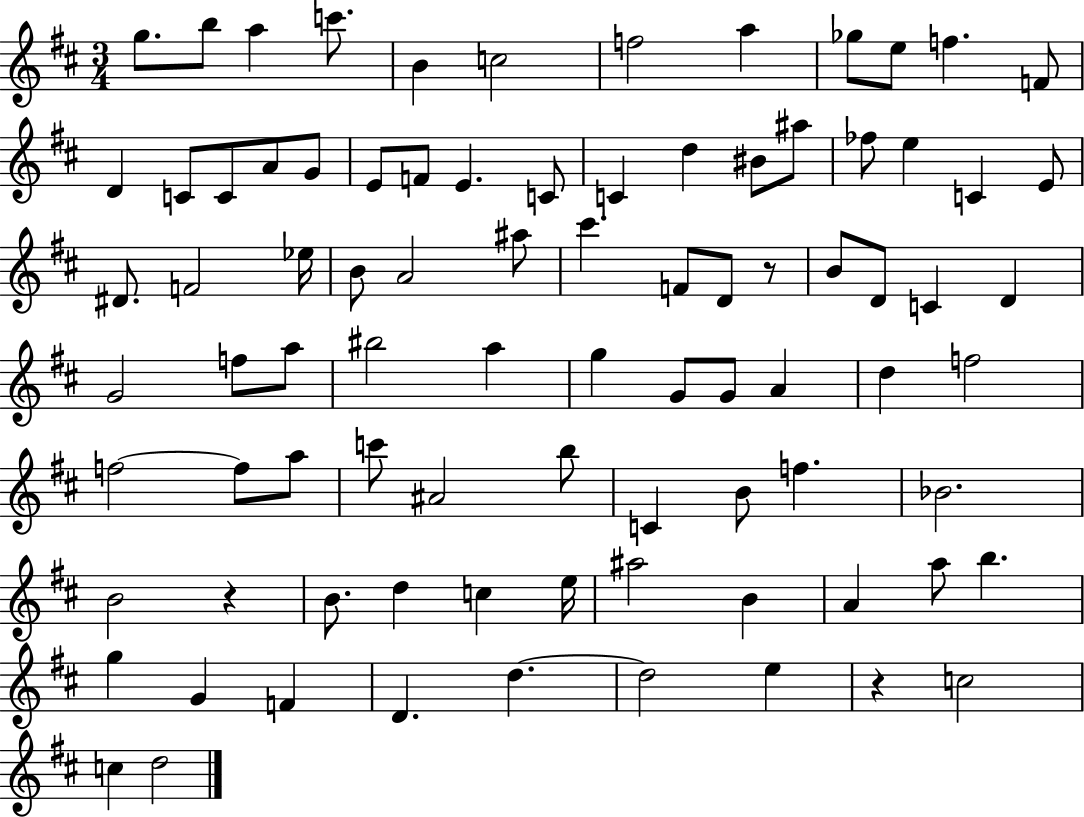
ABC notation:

X:1
T:
M:3/4
L:1/8
K:D
g3/2 b a2 =c'3/2 | B2 =c4 | =f4 a2 | _g e =f3 =F |
D2 =C =C A G | E =F E3 =C | =C2 d2 ^B ^a | _f e2 =C2 E |
^D3/2 =F4 _e/2 | B A4 ^a | c'3 =F D z | B D =C2 D2 |
G4 =f a | ^b4 a2 | g2 G G A2 | d2 =f4 |
=f4- =f a | =c' ^A4 b | =C2 B =f3 | _B6 |
B4 z2 | B3/2 d2 =c2 e/2 | ^a4 B2 | A2 a b3 |
g2 G2 =F2 | D3 d3- | d4 e2 | z2 =c4 |
=c2 d4 |]